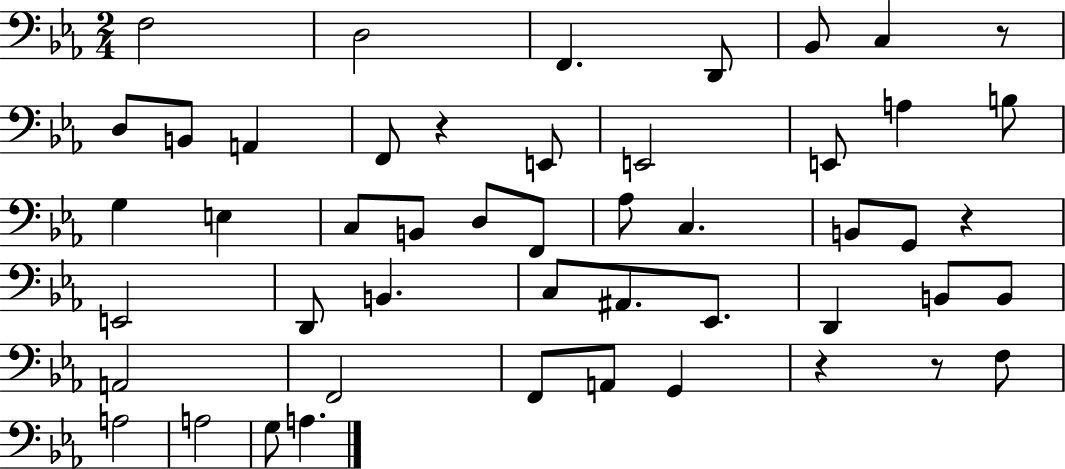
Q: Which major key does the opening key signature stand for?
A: Eb major